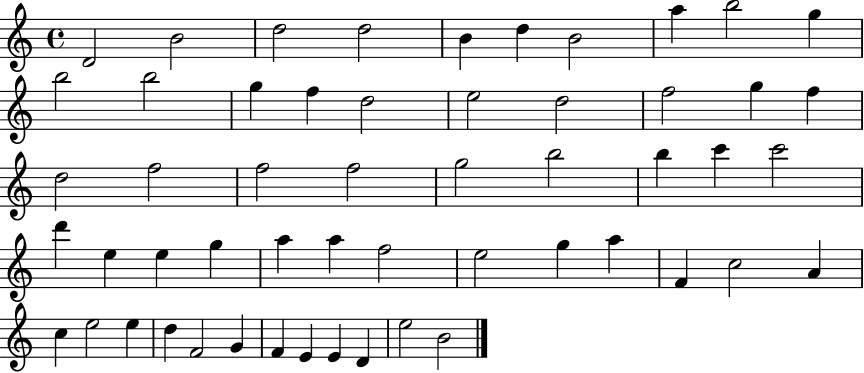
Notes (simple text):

D4/h B4/h D5/h D5/h B4/q D5/q B4/h A5/q B5/h G5/q B5/h B5/h G5/q F5/q D5/h E5/h D5/h F5/h G5/q F5/q D5/h F5/h F5/h F5/h G5/h B5/h B5/q C6/q C6/h D6/q E5/q E5/q G5/q A5/q A5/q F5/h E5/h G5/q A5/q F4/q C5/h A4/q C5/q E5/h E5/q D5/q F4/h G4/q F4/q E4/q E4/q D4/q E5/h B4/h